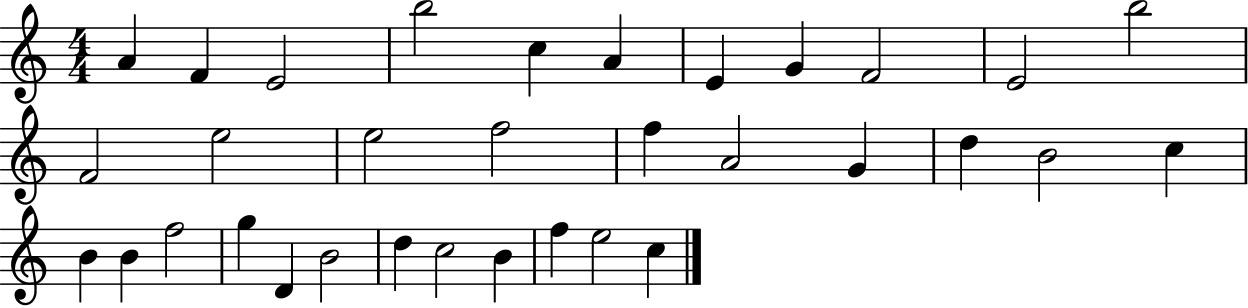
A4/q F4/q E4/h B5/h C5/q A4/q E4/q G4/q F4/h E4/h B5/h F4/h E5/h E5/h F5/h F5/q A4/h G4/q D5/q B4/h C5/q B4/q B4/q F5/h G5/q D4/q B4/h D5/q C5/h B4/q F5/q E5/h C5/q